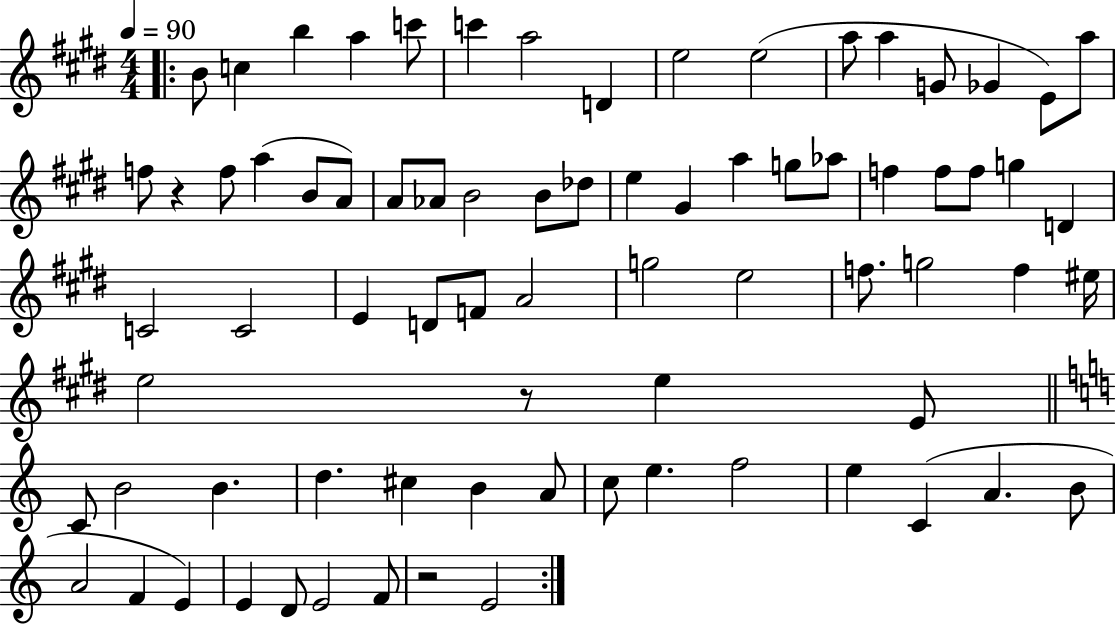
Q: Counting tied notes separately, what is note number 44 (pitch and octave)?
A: E5